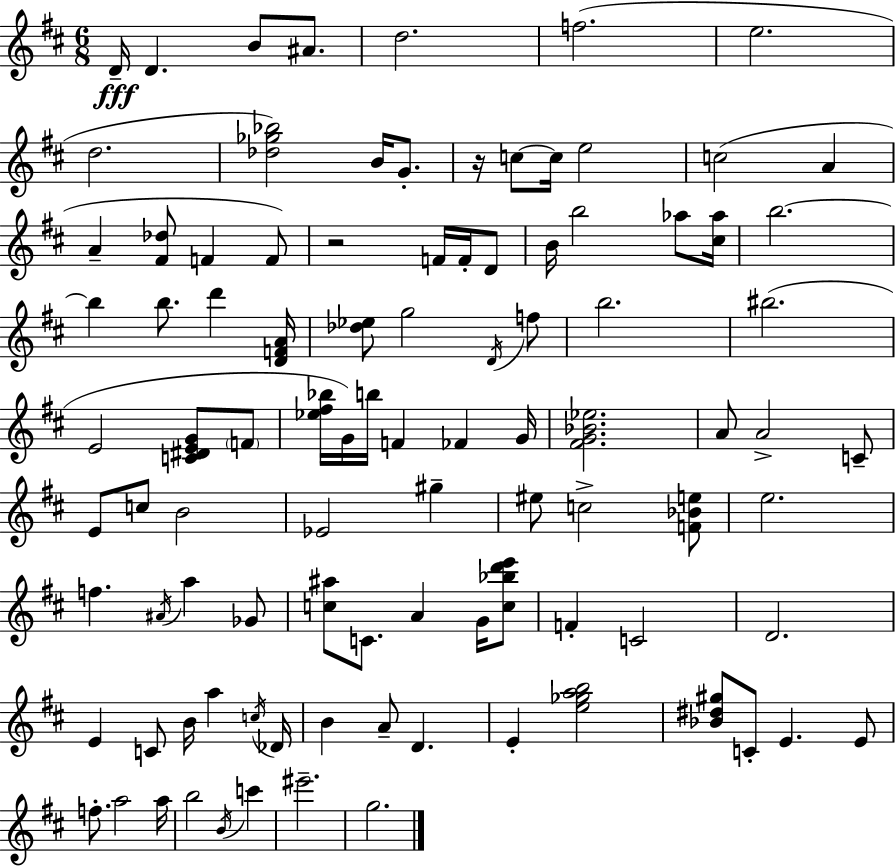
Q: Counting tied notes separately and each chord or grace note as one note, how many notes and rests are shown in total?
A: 97